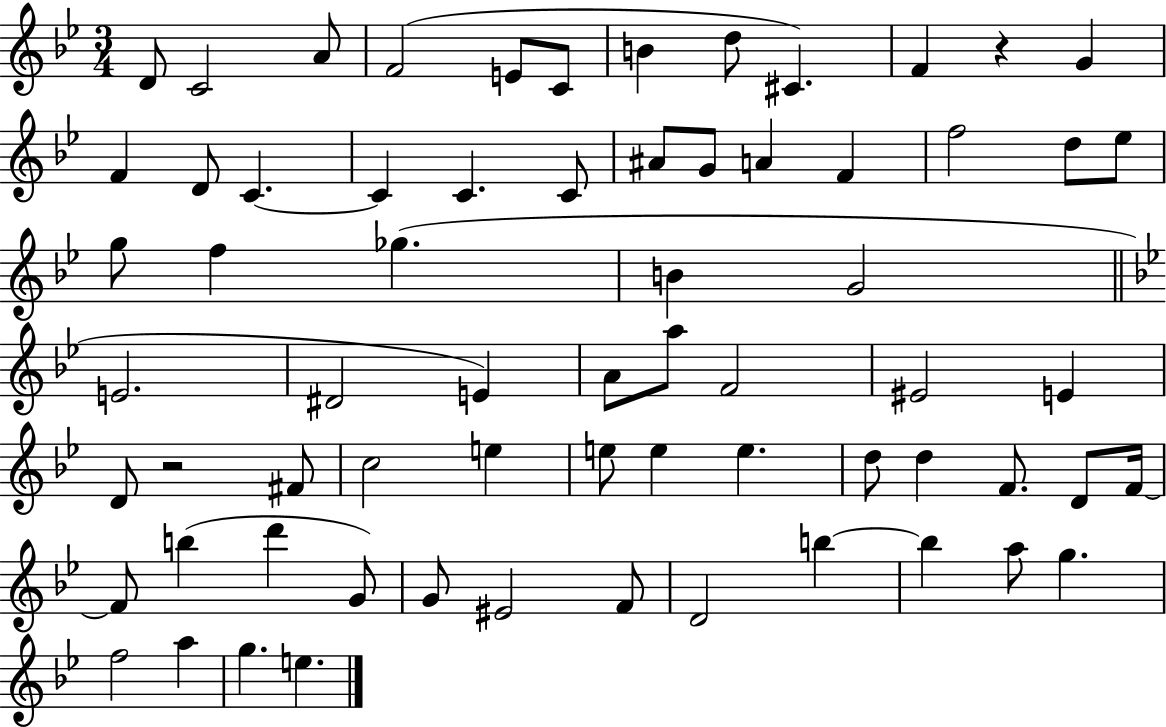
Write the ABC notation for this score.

X:1
T:
M:3/4
L:1/8
K:Bb
D C4 A | (F4 =E C | =B2 d ^C3) | F2 z2 G2 |
F2 D C3- | C2 C3 C | ^A G =A2 F2 | f4 d e |
g f2 (_g3 | =B2 G4 ||
K:Bb
=E6 | ^D4 =E2) | A a F4 | ^E4 =E2 |
D z4 ^F | c4 =e2 | =e =e2 =e3 | d d2 F3/2 D F/2- |
F (=b2 d'2 G) | G ^E4 F | D4 =b2- | =b2 a g3 |
f4 a2 | g3 =e3 |]